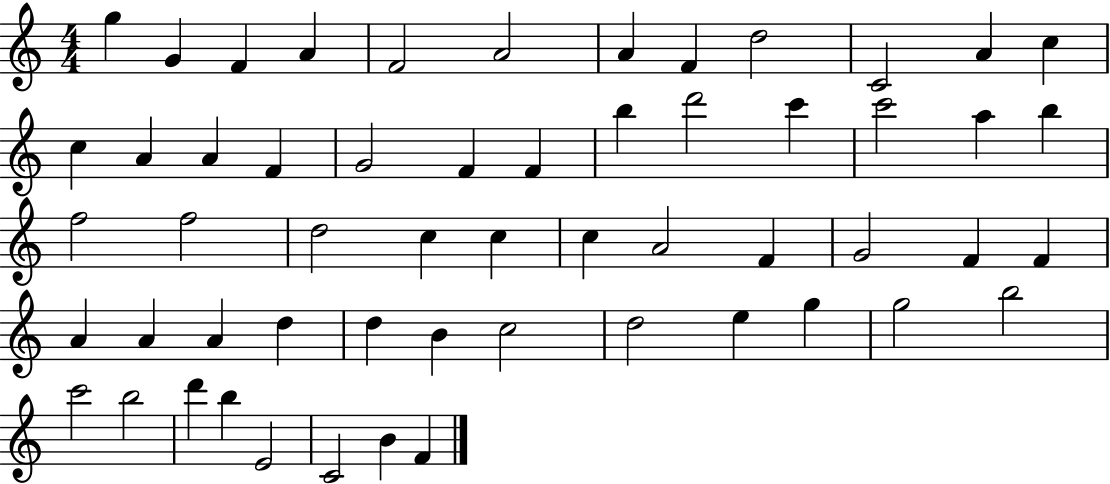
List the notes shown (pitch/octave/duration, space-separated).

G5/q G4/q F4/q A4/q F4/h A4/h A4/q F4/q D5/h C4/h A4/q C5/q C5/q A4/q A4/q F4/q G4/h F4/q F4/q B5/q D6/h C6/q C6/h A5/q B5/q F5/h F5/h D5/h C5/q C5/q C5/q A4/h F4/q G4/h F4/q F4/q A4/q A4/q A4/q D5/q D5/q B4/q C5/h D5/h E5/q G5/q G5/h B5/h C6/h B5/h D6/q B5/q E4/h C4/h B4/q F4/q